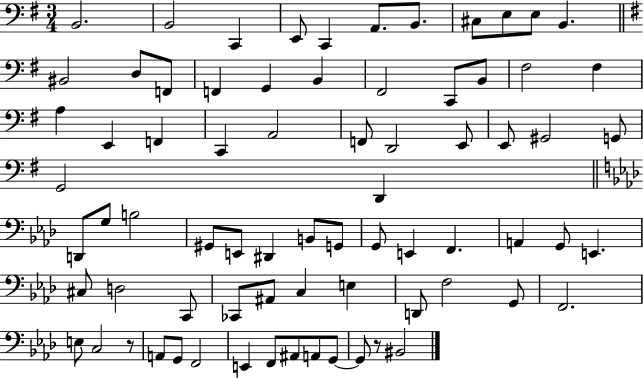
B2/h. B2/h C2/q E2/e C2/q A2/e. B2/e. C#3/e E3/e E3/e B2/q. B#2/h D3/e F2/e F2/q G2/q B2/q F#2/h C2/e B2/e F#3/h F#3/q A3/q E2/q F2/q C2/q A2/h F2/e D2/h E2/e E2/e G#2/h G2/e G2/h D2/q D2/e G3/e B3/h G#2/e E2/e D#2/q B2/e G2/e G2/e E2/q F2/q. A2/q G2/e E2/q. C#3/e D3/h C2/e Cb2/e A#2/e C3/q E3/q D2/e F3/h G2/e F2/h. E3/e C3/h R/e A2/e G2/e F2/h E2/q F2/e A#2/e A2/e G2/e G2/e R/e B#2/h